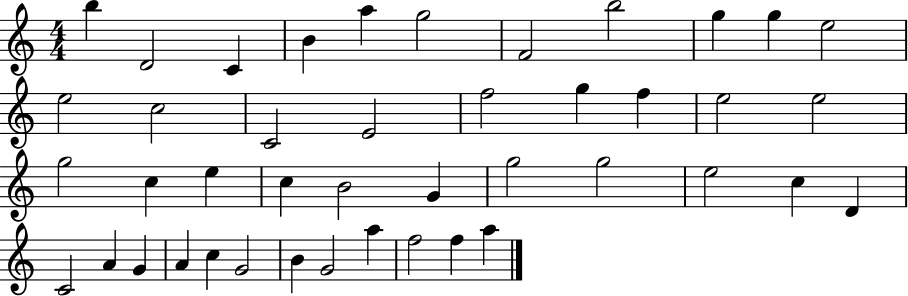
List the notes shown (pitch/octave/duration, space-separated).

B5/q D4/h C4/q B4/q A5/q G5/h F4/h B5/h G5/q G5/q E5/h E5/h C5/h C4/h E4/h F5/h G5/q F5/q E5/h E5/h G5/h C5/q E5/q C5/q B4/h G4/q G5/h G5/h E5/h C5/q D4/q C4/h A4/q G4/q A4/q C5/q G4/h B4/q G4/h A5/q F5/h F5/q A5/q